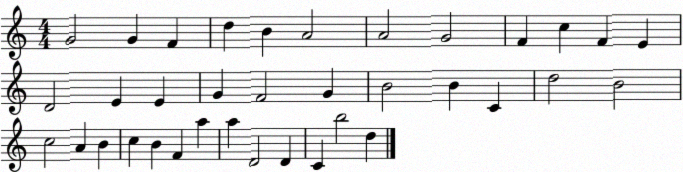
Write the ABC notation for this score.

X:1
T:
M:4/4
L:1/8
K:C
G4 G2 F2 | d2 B2 A4 | A4 G4 | F2 c2 F2 E2 |
D4 E2 E2 | G2 F4 G2 | B4 B2 C2 | d4 B4 |
c4 A2 B2 | c2 B2 F2 a2 | a2 D4 D2 | C2 b4 d2 |]